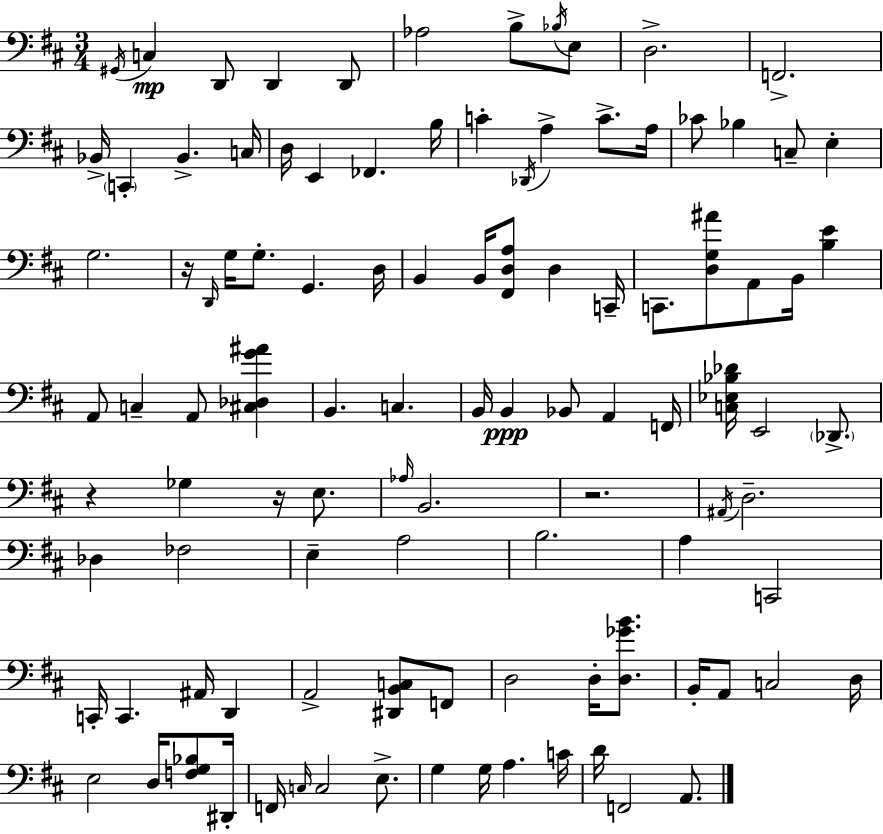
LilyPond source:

{
  \clef bass
  \numericTimeSignature
  \time 3/4
  \key d \major
  \acciaccatura { gis,16 }\mp c4 d,8 d,4 d,8 | aes2 b8-> \acciaccatura { bes16 } e8 | d2.-> | f,2.-> | \break bes,16-> \parenthesize c,4-. bes,4.-> c16 | d16 e,4 fes,4. b16 | c'4-. \acciaccatura { des,16 } a4-> c'8.-> a16 | ces'8 bes4 c8-- e4-. | \break g2. | r16 \grace { d,16 } g16 g8.-. g,4. d16 | b,4 b,16 <fis, d a>8 d4 c,16-- | c,8. <d g ais'>8 a,8 b,16 <b e'>4 | \break a,8 c4-- a,8 <cis des g' ais'>4 | b,4. c4. | b,16 b,4\ppp bes,8 a,4 f,16 | <c ees bes des'>16 e,2 \parenthesize des,8.-> | \break r4 ges4 r16 e8. | \grace { aes16 } b,2. | r2. | \acciaccatura { ais,16 } d2.-- | \break des4 fes2 | e4-- a2 | b2. | a4 c,2 | \break c,16-. c,4. ais,16 d,4 | a,2-> <dis, b, c>8 f,8 | d2 d16-. <d ges' b'>8. | b,16-. a,8 c2 d16 | \break e2 d16 <f g bes>8 dis,16-. | f,16 \grace { c16 } c2 e8.-> | g4 g16 a4. c'16 | d'16 f,2 a,8. | \break \bar "|."
}